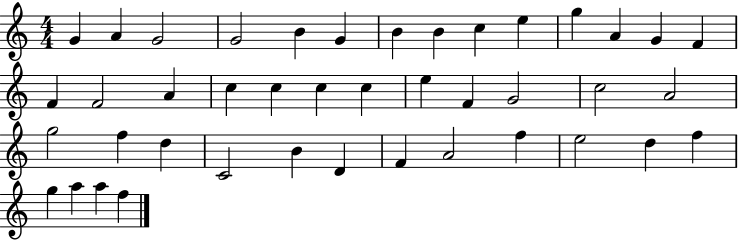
{
  \clef treble
  \numericTimeSignature
  \time 4/4
  \key c \major
  g'4 a'4 g'2 | g'2 b'4 g'4 | b'4 b'4 c''4 e''4 | g''4 a'4 g'4 f'4 | \break f'4 f'2 a'4 | c''4 c''4 c''4 c''4 | e''4 f'4 g'2 | c''2 a'2 | \break g''2 f''4 d''4 | c'2 b'4 d'4 | f'4 a'2 f''4 | e''2 d''4 f''4 | \break g''4 a''4 a''4 f''4 | \bar "|."
}